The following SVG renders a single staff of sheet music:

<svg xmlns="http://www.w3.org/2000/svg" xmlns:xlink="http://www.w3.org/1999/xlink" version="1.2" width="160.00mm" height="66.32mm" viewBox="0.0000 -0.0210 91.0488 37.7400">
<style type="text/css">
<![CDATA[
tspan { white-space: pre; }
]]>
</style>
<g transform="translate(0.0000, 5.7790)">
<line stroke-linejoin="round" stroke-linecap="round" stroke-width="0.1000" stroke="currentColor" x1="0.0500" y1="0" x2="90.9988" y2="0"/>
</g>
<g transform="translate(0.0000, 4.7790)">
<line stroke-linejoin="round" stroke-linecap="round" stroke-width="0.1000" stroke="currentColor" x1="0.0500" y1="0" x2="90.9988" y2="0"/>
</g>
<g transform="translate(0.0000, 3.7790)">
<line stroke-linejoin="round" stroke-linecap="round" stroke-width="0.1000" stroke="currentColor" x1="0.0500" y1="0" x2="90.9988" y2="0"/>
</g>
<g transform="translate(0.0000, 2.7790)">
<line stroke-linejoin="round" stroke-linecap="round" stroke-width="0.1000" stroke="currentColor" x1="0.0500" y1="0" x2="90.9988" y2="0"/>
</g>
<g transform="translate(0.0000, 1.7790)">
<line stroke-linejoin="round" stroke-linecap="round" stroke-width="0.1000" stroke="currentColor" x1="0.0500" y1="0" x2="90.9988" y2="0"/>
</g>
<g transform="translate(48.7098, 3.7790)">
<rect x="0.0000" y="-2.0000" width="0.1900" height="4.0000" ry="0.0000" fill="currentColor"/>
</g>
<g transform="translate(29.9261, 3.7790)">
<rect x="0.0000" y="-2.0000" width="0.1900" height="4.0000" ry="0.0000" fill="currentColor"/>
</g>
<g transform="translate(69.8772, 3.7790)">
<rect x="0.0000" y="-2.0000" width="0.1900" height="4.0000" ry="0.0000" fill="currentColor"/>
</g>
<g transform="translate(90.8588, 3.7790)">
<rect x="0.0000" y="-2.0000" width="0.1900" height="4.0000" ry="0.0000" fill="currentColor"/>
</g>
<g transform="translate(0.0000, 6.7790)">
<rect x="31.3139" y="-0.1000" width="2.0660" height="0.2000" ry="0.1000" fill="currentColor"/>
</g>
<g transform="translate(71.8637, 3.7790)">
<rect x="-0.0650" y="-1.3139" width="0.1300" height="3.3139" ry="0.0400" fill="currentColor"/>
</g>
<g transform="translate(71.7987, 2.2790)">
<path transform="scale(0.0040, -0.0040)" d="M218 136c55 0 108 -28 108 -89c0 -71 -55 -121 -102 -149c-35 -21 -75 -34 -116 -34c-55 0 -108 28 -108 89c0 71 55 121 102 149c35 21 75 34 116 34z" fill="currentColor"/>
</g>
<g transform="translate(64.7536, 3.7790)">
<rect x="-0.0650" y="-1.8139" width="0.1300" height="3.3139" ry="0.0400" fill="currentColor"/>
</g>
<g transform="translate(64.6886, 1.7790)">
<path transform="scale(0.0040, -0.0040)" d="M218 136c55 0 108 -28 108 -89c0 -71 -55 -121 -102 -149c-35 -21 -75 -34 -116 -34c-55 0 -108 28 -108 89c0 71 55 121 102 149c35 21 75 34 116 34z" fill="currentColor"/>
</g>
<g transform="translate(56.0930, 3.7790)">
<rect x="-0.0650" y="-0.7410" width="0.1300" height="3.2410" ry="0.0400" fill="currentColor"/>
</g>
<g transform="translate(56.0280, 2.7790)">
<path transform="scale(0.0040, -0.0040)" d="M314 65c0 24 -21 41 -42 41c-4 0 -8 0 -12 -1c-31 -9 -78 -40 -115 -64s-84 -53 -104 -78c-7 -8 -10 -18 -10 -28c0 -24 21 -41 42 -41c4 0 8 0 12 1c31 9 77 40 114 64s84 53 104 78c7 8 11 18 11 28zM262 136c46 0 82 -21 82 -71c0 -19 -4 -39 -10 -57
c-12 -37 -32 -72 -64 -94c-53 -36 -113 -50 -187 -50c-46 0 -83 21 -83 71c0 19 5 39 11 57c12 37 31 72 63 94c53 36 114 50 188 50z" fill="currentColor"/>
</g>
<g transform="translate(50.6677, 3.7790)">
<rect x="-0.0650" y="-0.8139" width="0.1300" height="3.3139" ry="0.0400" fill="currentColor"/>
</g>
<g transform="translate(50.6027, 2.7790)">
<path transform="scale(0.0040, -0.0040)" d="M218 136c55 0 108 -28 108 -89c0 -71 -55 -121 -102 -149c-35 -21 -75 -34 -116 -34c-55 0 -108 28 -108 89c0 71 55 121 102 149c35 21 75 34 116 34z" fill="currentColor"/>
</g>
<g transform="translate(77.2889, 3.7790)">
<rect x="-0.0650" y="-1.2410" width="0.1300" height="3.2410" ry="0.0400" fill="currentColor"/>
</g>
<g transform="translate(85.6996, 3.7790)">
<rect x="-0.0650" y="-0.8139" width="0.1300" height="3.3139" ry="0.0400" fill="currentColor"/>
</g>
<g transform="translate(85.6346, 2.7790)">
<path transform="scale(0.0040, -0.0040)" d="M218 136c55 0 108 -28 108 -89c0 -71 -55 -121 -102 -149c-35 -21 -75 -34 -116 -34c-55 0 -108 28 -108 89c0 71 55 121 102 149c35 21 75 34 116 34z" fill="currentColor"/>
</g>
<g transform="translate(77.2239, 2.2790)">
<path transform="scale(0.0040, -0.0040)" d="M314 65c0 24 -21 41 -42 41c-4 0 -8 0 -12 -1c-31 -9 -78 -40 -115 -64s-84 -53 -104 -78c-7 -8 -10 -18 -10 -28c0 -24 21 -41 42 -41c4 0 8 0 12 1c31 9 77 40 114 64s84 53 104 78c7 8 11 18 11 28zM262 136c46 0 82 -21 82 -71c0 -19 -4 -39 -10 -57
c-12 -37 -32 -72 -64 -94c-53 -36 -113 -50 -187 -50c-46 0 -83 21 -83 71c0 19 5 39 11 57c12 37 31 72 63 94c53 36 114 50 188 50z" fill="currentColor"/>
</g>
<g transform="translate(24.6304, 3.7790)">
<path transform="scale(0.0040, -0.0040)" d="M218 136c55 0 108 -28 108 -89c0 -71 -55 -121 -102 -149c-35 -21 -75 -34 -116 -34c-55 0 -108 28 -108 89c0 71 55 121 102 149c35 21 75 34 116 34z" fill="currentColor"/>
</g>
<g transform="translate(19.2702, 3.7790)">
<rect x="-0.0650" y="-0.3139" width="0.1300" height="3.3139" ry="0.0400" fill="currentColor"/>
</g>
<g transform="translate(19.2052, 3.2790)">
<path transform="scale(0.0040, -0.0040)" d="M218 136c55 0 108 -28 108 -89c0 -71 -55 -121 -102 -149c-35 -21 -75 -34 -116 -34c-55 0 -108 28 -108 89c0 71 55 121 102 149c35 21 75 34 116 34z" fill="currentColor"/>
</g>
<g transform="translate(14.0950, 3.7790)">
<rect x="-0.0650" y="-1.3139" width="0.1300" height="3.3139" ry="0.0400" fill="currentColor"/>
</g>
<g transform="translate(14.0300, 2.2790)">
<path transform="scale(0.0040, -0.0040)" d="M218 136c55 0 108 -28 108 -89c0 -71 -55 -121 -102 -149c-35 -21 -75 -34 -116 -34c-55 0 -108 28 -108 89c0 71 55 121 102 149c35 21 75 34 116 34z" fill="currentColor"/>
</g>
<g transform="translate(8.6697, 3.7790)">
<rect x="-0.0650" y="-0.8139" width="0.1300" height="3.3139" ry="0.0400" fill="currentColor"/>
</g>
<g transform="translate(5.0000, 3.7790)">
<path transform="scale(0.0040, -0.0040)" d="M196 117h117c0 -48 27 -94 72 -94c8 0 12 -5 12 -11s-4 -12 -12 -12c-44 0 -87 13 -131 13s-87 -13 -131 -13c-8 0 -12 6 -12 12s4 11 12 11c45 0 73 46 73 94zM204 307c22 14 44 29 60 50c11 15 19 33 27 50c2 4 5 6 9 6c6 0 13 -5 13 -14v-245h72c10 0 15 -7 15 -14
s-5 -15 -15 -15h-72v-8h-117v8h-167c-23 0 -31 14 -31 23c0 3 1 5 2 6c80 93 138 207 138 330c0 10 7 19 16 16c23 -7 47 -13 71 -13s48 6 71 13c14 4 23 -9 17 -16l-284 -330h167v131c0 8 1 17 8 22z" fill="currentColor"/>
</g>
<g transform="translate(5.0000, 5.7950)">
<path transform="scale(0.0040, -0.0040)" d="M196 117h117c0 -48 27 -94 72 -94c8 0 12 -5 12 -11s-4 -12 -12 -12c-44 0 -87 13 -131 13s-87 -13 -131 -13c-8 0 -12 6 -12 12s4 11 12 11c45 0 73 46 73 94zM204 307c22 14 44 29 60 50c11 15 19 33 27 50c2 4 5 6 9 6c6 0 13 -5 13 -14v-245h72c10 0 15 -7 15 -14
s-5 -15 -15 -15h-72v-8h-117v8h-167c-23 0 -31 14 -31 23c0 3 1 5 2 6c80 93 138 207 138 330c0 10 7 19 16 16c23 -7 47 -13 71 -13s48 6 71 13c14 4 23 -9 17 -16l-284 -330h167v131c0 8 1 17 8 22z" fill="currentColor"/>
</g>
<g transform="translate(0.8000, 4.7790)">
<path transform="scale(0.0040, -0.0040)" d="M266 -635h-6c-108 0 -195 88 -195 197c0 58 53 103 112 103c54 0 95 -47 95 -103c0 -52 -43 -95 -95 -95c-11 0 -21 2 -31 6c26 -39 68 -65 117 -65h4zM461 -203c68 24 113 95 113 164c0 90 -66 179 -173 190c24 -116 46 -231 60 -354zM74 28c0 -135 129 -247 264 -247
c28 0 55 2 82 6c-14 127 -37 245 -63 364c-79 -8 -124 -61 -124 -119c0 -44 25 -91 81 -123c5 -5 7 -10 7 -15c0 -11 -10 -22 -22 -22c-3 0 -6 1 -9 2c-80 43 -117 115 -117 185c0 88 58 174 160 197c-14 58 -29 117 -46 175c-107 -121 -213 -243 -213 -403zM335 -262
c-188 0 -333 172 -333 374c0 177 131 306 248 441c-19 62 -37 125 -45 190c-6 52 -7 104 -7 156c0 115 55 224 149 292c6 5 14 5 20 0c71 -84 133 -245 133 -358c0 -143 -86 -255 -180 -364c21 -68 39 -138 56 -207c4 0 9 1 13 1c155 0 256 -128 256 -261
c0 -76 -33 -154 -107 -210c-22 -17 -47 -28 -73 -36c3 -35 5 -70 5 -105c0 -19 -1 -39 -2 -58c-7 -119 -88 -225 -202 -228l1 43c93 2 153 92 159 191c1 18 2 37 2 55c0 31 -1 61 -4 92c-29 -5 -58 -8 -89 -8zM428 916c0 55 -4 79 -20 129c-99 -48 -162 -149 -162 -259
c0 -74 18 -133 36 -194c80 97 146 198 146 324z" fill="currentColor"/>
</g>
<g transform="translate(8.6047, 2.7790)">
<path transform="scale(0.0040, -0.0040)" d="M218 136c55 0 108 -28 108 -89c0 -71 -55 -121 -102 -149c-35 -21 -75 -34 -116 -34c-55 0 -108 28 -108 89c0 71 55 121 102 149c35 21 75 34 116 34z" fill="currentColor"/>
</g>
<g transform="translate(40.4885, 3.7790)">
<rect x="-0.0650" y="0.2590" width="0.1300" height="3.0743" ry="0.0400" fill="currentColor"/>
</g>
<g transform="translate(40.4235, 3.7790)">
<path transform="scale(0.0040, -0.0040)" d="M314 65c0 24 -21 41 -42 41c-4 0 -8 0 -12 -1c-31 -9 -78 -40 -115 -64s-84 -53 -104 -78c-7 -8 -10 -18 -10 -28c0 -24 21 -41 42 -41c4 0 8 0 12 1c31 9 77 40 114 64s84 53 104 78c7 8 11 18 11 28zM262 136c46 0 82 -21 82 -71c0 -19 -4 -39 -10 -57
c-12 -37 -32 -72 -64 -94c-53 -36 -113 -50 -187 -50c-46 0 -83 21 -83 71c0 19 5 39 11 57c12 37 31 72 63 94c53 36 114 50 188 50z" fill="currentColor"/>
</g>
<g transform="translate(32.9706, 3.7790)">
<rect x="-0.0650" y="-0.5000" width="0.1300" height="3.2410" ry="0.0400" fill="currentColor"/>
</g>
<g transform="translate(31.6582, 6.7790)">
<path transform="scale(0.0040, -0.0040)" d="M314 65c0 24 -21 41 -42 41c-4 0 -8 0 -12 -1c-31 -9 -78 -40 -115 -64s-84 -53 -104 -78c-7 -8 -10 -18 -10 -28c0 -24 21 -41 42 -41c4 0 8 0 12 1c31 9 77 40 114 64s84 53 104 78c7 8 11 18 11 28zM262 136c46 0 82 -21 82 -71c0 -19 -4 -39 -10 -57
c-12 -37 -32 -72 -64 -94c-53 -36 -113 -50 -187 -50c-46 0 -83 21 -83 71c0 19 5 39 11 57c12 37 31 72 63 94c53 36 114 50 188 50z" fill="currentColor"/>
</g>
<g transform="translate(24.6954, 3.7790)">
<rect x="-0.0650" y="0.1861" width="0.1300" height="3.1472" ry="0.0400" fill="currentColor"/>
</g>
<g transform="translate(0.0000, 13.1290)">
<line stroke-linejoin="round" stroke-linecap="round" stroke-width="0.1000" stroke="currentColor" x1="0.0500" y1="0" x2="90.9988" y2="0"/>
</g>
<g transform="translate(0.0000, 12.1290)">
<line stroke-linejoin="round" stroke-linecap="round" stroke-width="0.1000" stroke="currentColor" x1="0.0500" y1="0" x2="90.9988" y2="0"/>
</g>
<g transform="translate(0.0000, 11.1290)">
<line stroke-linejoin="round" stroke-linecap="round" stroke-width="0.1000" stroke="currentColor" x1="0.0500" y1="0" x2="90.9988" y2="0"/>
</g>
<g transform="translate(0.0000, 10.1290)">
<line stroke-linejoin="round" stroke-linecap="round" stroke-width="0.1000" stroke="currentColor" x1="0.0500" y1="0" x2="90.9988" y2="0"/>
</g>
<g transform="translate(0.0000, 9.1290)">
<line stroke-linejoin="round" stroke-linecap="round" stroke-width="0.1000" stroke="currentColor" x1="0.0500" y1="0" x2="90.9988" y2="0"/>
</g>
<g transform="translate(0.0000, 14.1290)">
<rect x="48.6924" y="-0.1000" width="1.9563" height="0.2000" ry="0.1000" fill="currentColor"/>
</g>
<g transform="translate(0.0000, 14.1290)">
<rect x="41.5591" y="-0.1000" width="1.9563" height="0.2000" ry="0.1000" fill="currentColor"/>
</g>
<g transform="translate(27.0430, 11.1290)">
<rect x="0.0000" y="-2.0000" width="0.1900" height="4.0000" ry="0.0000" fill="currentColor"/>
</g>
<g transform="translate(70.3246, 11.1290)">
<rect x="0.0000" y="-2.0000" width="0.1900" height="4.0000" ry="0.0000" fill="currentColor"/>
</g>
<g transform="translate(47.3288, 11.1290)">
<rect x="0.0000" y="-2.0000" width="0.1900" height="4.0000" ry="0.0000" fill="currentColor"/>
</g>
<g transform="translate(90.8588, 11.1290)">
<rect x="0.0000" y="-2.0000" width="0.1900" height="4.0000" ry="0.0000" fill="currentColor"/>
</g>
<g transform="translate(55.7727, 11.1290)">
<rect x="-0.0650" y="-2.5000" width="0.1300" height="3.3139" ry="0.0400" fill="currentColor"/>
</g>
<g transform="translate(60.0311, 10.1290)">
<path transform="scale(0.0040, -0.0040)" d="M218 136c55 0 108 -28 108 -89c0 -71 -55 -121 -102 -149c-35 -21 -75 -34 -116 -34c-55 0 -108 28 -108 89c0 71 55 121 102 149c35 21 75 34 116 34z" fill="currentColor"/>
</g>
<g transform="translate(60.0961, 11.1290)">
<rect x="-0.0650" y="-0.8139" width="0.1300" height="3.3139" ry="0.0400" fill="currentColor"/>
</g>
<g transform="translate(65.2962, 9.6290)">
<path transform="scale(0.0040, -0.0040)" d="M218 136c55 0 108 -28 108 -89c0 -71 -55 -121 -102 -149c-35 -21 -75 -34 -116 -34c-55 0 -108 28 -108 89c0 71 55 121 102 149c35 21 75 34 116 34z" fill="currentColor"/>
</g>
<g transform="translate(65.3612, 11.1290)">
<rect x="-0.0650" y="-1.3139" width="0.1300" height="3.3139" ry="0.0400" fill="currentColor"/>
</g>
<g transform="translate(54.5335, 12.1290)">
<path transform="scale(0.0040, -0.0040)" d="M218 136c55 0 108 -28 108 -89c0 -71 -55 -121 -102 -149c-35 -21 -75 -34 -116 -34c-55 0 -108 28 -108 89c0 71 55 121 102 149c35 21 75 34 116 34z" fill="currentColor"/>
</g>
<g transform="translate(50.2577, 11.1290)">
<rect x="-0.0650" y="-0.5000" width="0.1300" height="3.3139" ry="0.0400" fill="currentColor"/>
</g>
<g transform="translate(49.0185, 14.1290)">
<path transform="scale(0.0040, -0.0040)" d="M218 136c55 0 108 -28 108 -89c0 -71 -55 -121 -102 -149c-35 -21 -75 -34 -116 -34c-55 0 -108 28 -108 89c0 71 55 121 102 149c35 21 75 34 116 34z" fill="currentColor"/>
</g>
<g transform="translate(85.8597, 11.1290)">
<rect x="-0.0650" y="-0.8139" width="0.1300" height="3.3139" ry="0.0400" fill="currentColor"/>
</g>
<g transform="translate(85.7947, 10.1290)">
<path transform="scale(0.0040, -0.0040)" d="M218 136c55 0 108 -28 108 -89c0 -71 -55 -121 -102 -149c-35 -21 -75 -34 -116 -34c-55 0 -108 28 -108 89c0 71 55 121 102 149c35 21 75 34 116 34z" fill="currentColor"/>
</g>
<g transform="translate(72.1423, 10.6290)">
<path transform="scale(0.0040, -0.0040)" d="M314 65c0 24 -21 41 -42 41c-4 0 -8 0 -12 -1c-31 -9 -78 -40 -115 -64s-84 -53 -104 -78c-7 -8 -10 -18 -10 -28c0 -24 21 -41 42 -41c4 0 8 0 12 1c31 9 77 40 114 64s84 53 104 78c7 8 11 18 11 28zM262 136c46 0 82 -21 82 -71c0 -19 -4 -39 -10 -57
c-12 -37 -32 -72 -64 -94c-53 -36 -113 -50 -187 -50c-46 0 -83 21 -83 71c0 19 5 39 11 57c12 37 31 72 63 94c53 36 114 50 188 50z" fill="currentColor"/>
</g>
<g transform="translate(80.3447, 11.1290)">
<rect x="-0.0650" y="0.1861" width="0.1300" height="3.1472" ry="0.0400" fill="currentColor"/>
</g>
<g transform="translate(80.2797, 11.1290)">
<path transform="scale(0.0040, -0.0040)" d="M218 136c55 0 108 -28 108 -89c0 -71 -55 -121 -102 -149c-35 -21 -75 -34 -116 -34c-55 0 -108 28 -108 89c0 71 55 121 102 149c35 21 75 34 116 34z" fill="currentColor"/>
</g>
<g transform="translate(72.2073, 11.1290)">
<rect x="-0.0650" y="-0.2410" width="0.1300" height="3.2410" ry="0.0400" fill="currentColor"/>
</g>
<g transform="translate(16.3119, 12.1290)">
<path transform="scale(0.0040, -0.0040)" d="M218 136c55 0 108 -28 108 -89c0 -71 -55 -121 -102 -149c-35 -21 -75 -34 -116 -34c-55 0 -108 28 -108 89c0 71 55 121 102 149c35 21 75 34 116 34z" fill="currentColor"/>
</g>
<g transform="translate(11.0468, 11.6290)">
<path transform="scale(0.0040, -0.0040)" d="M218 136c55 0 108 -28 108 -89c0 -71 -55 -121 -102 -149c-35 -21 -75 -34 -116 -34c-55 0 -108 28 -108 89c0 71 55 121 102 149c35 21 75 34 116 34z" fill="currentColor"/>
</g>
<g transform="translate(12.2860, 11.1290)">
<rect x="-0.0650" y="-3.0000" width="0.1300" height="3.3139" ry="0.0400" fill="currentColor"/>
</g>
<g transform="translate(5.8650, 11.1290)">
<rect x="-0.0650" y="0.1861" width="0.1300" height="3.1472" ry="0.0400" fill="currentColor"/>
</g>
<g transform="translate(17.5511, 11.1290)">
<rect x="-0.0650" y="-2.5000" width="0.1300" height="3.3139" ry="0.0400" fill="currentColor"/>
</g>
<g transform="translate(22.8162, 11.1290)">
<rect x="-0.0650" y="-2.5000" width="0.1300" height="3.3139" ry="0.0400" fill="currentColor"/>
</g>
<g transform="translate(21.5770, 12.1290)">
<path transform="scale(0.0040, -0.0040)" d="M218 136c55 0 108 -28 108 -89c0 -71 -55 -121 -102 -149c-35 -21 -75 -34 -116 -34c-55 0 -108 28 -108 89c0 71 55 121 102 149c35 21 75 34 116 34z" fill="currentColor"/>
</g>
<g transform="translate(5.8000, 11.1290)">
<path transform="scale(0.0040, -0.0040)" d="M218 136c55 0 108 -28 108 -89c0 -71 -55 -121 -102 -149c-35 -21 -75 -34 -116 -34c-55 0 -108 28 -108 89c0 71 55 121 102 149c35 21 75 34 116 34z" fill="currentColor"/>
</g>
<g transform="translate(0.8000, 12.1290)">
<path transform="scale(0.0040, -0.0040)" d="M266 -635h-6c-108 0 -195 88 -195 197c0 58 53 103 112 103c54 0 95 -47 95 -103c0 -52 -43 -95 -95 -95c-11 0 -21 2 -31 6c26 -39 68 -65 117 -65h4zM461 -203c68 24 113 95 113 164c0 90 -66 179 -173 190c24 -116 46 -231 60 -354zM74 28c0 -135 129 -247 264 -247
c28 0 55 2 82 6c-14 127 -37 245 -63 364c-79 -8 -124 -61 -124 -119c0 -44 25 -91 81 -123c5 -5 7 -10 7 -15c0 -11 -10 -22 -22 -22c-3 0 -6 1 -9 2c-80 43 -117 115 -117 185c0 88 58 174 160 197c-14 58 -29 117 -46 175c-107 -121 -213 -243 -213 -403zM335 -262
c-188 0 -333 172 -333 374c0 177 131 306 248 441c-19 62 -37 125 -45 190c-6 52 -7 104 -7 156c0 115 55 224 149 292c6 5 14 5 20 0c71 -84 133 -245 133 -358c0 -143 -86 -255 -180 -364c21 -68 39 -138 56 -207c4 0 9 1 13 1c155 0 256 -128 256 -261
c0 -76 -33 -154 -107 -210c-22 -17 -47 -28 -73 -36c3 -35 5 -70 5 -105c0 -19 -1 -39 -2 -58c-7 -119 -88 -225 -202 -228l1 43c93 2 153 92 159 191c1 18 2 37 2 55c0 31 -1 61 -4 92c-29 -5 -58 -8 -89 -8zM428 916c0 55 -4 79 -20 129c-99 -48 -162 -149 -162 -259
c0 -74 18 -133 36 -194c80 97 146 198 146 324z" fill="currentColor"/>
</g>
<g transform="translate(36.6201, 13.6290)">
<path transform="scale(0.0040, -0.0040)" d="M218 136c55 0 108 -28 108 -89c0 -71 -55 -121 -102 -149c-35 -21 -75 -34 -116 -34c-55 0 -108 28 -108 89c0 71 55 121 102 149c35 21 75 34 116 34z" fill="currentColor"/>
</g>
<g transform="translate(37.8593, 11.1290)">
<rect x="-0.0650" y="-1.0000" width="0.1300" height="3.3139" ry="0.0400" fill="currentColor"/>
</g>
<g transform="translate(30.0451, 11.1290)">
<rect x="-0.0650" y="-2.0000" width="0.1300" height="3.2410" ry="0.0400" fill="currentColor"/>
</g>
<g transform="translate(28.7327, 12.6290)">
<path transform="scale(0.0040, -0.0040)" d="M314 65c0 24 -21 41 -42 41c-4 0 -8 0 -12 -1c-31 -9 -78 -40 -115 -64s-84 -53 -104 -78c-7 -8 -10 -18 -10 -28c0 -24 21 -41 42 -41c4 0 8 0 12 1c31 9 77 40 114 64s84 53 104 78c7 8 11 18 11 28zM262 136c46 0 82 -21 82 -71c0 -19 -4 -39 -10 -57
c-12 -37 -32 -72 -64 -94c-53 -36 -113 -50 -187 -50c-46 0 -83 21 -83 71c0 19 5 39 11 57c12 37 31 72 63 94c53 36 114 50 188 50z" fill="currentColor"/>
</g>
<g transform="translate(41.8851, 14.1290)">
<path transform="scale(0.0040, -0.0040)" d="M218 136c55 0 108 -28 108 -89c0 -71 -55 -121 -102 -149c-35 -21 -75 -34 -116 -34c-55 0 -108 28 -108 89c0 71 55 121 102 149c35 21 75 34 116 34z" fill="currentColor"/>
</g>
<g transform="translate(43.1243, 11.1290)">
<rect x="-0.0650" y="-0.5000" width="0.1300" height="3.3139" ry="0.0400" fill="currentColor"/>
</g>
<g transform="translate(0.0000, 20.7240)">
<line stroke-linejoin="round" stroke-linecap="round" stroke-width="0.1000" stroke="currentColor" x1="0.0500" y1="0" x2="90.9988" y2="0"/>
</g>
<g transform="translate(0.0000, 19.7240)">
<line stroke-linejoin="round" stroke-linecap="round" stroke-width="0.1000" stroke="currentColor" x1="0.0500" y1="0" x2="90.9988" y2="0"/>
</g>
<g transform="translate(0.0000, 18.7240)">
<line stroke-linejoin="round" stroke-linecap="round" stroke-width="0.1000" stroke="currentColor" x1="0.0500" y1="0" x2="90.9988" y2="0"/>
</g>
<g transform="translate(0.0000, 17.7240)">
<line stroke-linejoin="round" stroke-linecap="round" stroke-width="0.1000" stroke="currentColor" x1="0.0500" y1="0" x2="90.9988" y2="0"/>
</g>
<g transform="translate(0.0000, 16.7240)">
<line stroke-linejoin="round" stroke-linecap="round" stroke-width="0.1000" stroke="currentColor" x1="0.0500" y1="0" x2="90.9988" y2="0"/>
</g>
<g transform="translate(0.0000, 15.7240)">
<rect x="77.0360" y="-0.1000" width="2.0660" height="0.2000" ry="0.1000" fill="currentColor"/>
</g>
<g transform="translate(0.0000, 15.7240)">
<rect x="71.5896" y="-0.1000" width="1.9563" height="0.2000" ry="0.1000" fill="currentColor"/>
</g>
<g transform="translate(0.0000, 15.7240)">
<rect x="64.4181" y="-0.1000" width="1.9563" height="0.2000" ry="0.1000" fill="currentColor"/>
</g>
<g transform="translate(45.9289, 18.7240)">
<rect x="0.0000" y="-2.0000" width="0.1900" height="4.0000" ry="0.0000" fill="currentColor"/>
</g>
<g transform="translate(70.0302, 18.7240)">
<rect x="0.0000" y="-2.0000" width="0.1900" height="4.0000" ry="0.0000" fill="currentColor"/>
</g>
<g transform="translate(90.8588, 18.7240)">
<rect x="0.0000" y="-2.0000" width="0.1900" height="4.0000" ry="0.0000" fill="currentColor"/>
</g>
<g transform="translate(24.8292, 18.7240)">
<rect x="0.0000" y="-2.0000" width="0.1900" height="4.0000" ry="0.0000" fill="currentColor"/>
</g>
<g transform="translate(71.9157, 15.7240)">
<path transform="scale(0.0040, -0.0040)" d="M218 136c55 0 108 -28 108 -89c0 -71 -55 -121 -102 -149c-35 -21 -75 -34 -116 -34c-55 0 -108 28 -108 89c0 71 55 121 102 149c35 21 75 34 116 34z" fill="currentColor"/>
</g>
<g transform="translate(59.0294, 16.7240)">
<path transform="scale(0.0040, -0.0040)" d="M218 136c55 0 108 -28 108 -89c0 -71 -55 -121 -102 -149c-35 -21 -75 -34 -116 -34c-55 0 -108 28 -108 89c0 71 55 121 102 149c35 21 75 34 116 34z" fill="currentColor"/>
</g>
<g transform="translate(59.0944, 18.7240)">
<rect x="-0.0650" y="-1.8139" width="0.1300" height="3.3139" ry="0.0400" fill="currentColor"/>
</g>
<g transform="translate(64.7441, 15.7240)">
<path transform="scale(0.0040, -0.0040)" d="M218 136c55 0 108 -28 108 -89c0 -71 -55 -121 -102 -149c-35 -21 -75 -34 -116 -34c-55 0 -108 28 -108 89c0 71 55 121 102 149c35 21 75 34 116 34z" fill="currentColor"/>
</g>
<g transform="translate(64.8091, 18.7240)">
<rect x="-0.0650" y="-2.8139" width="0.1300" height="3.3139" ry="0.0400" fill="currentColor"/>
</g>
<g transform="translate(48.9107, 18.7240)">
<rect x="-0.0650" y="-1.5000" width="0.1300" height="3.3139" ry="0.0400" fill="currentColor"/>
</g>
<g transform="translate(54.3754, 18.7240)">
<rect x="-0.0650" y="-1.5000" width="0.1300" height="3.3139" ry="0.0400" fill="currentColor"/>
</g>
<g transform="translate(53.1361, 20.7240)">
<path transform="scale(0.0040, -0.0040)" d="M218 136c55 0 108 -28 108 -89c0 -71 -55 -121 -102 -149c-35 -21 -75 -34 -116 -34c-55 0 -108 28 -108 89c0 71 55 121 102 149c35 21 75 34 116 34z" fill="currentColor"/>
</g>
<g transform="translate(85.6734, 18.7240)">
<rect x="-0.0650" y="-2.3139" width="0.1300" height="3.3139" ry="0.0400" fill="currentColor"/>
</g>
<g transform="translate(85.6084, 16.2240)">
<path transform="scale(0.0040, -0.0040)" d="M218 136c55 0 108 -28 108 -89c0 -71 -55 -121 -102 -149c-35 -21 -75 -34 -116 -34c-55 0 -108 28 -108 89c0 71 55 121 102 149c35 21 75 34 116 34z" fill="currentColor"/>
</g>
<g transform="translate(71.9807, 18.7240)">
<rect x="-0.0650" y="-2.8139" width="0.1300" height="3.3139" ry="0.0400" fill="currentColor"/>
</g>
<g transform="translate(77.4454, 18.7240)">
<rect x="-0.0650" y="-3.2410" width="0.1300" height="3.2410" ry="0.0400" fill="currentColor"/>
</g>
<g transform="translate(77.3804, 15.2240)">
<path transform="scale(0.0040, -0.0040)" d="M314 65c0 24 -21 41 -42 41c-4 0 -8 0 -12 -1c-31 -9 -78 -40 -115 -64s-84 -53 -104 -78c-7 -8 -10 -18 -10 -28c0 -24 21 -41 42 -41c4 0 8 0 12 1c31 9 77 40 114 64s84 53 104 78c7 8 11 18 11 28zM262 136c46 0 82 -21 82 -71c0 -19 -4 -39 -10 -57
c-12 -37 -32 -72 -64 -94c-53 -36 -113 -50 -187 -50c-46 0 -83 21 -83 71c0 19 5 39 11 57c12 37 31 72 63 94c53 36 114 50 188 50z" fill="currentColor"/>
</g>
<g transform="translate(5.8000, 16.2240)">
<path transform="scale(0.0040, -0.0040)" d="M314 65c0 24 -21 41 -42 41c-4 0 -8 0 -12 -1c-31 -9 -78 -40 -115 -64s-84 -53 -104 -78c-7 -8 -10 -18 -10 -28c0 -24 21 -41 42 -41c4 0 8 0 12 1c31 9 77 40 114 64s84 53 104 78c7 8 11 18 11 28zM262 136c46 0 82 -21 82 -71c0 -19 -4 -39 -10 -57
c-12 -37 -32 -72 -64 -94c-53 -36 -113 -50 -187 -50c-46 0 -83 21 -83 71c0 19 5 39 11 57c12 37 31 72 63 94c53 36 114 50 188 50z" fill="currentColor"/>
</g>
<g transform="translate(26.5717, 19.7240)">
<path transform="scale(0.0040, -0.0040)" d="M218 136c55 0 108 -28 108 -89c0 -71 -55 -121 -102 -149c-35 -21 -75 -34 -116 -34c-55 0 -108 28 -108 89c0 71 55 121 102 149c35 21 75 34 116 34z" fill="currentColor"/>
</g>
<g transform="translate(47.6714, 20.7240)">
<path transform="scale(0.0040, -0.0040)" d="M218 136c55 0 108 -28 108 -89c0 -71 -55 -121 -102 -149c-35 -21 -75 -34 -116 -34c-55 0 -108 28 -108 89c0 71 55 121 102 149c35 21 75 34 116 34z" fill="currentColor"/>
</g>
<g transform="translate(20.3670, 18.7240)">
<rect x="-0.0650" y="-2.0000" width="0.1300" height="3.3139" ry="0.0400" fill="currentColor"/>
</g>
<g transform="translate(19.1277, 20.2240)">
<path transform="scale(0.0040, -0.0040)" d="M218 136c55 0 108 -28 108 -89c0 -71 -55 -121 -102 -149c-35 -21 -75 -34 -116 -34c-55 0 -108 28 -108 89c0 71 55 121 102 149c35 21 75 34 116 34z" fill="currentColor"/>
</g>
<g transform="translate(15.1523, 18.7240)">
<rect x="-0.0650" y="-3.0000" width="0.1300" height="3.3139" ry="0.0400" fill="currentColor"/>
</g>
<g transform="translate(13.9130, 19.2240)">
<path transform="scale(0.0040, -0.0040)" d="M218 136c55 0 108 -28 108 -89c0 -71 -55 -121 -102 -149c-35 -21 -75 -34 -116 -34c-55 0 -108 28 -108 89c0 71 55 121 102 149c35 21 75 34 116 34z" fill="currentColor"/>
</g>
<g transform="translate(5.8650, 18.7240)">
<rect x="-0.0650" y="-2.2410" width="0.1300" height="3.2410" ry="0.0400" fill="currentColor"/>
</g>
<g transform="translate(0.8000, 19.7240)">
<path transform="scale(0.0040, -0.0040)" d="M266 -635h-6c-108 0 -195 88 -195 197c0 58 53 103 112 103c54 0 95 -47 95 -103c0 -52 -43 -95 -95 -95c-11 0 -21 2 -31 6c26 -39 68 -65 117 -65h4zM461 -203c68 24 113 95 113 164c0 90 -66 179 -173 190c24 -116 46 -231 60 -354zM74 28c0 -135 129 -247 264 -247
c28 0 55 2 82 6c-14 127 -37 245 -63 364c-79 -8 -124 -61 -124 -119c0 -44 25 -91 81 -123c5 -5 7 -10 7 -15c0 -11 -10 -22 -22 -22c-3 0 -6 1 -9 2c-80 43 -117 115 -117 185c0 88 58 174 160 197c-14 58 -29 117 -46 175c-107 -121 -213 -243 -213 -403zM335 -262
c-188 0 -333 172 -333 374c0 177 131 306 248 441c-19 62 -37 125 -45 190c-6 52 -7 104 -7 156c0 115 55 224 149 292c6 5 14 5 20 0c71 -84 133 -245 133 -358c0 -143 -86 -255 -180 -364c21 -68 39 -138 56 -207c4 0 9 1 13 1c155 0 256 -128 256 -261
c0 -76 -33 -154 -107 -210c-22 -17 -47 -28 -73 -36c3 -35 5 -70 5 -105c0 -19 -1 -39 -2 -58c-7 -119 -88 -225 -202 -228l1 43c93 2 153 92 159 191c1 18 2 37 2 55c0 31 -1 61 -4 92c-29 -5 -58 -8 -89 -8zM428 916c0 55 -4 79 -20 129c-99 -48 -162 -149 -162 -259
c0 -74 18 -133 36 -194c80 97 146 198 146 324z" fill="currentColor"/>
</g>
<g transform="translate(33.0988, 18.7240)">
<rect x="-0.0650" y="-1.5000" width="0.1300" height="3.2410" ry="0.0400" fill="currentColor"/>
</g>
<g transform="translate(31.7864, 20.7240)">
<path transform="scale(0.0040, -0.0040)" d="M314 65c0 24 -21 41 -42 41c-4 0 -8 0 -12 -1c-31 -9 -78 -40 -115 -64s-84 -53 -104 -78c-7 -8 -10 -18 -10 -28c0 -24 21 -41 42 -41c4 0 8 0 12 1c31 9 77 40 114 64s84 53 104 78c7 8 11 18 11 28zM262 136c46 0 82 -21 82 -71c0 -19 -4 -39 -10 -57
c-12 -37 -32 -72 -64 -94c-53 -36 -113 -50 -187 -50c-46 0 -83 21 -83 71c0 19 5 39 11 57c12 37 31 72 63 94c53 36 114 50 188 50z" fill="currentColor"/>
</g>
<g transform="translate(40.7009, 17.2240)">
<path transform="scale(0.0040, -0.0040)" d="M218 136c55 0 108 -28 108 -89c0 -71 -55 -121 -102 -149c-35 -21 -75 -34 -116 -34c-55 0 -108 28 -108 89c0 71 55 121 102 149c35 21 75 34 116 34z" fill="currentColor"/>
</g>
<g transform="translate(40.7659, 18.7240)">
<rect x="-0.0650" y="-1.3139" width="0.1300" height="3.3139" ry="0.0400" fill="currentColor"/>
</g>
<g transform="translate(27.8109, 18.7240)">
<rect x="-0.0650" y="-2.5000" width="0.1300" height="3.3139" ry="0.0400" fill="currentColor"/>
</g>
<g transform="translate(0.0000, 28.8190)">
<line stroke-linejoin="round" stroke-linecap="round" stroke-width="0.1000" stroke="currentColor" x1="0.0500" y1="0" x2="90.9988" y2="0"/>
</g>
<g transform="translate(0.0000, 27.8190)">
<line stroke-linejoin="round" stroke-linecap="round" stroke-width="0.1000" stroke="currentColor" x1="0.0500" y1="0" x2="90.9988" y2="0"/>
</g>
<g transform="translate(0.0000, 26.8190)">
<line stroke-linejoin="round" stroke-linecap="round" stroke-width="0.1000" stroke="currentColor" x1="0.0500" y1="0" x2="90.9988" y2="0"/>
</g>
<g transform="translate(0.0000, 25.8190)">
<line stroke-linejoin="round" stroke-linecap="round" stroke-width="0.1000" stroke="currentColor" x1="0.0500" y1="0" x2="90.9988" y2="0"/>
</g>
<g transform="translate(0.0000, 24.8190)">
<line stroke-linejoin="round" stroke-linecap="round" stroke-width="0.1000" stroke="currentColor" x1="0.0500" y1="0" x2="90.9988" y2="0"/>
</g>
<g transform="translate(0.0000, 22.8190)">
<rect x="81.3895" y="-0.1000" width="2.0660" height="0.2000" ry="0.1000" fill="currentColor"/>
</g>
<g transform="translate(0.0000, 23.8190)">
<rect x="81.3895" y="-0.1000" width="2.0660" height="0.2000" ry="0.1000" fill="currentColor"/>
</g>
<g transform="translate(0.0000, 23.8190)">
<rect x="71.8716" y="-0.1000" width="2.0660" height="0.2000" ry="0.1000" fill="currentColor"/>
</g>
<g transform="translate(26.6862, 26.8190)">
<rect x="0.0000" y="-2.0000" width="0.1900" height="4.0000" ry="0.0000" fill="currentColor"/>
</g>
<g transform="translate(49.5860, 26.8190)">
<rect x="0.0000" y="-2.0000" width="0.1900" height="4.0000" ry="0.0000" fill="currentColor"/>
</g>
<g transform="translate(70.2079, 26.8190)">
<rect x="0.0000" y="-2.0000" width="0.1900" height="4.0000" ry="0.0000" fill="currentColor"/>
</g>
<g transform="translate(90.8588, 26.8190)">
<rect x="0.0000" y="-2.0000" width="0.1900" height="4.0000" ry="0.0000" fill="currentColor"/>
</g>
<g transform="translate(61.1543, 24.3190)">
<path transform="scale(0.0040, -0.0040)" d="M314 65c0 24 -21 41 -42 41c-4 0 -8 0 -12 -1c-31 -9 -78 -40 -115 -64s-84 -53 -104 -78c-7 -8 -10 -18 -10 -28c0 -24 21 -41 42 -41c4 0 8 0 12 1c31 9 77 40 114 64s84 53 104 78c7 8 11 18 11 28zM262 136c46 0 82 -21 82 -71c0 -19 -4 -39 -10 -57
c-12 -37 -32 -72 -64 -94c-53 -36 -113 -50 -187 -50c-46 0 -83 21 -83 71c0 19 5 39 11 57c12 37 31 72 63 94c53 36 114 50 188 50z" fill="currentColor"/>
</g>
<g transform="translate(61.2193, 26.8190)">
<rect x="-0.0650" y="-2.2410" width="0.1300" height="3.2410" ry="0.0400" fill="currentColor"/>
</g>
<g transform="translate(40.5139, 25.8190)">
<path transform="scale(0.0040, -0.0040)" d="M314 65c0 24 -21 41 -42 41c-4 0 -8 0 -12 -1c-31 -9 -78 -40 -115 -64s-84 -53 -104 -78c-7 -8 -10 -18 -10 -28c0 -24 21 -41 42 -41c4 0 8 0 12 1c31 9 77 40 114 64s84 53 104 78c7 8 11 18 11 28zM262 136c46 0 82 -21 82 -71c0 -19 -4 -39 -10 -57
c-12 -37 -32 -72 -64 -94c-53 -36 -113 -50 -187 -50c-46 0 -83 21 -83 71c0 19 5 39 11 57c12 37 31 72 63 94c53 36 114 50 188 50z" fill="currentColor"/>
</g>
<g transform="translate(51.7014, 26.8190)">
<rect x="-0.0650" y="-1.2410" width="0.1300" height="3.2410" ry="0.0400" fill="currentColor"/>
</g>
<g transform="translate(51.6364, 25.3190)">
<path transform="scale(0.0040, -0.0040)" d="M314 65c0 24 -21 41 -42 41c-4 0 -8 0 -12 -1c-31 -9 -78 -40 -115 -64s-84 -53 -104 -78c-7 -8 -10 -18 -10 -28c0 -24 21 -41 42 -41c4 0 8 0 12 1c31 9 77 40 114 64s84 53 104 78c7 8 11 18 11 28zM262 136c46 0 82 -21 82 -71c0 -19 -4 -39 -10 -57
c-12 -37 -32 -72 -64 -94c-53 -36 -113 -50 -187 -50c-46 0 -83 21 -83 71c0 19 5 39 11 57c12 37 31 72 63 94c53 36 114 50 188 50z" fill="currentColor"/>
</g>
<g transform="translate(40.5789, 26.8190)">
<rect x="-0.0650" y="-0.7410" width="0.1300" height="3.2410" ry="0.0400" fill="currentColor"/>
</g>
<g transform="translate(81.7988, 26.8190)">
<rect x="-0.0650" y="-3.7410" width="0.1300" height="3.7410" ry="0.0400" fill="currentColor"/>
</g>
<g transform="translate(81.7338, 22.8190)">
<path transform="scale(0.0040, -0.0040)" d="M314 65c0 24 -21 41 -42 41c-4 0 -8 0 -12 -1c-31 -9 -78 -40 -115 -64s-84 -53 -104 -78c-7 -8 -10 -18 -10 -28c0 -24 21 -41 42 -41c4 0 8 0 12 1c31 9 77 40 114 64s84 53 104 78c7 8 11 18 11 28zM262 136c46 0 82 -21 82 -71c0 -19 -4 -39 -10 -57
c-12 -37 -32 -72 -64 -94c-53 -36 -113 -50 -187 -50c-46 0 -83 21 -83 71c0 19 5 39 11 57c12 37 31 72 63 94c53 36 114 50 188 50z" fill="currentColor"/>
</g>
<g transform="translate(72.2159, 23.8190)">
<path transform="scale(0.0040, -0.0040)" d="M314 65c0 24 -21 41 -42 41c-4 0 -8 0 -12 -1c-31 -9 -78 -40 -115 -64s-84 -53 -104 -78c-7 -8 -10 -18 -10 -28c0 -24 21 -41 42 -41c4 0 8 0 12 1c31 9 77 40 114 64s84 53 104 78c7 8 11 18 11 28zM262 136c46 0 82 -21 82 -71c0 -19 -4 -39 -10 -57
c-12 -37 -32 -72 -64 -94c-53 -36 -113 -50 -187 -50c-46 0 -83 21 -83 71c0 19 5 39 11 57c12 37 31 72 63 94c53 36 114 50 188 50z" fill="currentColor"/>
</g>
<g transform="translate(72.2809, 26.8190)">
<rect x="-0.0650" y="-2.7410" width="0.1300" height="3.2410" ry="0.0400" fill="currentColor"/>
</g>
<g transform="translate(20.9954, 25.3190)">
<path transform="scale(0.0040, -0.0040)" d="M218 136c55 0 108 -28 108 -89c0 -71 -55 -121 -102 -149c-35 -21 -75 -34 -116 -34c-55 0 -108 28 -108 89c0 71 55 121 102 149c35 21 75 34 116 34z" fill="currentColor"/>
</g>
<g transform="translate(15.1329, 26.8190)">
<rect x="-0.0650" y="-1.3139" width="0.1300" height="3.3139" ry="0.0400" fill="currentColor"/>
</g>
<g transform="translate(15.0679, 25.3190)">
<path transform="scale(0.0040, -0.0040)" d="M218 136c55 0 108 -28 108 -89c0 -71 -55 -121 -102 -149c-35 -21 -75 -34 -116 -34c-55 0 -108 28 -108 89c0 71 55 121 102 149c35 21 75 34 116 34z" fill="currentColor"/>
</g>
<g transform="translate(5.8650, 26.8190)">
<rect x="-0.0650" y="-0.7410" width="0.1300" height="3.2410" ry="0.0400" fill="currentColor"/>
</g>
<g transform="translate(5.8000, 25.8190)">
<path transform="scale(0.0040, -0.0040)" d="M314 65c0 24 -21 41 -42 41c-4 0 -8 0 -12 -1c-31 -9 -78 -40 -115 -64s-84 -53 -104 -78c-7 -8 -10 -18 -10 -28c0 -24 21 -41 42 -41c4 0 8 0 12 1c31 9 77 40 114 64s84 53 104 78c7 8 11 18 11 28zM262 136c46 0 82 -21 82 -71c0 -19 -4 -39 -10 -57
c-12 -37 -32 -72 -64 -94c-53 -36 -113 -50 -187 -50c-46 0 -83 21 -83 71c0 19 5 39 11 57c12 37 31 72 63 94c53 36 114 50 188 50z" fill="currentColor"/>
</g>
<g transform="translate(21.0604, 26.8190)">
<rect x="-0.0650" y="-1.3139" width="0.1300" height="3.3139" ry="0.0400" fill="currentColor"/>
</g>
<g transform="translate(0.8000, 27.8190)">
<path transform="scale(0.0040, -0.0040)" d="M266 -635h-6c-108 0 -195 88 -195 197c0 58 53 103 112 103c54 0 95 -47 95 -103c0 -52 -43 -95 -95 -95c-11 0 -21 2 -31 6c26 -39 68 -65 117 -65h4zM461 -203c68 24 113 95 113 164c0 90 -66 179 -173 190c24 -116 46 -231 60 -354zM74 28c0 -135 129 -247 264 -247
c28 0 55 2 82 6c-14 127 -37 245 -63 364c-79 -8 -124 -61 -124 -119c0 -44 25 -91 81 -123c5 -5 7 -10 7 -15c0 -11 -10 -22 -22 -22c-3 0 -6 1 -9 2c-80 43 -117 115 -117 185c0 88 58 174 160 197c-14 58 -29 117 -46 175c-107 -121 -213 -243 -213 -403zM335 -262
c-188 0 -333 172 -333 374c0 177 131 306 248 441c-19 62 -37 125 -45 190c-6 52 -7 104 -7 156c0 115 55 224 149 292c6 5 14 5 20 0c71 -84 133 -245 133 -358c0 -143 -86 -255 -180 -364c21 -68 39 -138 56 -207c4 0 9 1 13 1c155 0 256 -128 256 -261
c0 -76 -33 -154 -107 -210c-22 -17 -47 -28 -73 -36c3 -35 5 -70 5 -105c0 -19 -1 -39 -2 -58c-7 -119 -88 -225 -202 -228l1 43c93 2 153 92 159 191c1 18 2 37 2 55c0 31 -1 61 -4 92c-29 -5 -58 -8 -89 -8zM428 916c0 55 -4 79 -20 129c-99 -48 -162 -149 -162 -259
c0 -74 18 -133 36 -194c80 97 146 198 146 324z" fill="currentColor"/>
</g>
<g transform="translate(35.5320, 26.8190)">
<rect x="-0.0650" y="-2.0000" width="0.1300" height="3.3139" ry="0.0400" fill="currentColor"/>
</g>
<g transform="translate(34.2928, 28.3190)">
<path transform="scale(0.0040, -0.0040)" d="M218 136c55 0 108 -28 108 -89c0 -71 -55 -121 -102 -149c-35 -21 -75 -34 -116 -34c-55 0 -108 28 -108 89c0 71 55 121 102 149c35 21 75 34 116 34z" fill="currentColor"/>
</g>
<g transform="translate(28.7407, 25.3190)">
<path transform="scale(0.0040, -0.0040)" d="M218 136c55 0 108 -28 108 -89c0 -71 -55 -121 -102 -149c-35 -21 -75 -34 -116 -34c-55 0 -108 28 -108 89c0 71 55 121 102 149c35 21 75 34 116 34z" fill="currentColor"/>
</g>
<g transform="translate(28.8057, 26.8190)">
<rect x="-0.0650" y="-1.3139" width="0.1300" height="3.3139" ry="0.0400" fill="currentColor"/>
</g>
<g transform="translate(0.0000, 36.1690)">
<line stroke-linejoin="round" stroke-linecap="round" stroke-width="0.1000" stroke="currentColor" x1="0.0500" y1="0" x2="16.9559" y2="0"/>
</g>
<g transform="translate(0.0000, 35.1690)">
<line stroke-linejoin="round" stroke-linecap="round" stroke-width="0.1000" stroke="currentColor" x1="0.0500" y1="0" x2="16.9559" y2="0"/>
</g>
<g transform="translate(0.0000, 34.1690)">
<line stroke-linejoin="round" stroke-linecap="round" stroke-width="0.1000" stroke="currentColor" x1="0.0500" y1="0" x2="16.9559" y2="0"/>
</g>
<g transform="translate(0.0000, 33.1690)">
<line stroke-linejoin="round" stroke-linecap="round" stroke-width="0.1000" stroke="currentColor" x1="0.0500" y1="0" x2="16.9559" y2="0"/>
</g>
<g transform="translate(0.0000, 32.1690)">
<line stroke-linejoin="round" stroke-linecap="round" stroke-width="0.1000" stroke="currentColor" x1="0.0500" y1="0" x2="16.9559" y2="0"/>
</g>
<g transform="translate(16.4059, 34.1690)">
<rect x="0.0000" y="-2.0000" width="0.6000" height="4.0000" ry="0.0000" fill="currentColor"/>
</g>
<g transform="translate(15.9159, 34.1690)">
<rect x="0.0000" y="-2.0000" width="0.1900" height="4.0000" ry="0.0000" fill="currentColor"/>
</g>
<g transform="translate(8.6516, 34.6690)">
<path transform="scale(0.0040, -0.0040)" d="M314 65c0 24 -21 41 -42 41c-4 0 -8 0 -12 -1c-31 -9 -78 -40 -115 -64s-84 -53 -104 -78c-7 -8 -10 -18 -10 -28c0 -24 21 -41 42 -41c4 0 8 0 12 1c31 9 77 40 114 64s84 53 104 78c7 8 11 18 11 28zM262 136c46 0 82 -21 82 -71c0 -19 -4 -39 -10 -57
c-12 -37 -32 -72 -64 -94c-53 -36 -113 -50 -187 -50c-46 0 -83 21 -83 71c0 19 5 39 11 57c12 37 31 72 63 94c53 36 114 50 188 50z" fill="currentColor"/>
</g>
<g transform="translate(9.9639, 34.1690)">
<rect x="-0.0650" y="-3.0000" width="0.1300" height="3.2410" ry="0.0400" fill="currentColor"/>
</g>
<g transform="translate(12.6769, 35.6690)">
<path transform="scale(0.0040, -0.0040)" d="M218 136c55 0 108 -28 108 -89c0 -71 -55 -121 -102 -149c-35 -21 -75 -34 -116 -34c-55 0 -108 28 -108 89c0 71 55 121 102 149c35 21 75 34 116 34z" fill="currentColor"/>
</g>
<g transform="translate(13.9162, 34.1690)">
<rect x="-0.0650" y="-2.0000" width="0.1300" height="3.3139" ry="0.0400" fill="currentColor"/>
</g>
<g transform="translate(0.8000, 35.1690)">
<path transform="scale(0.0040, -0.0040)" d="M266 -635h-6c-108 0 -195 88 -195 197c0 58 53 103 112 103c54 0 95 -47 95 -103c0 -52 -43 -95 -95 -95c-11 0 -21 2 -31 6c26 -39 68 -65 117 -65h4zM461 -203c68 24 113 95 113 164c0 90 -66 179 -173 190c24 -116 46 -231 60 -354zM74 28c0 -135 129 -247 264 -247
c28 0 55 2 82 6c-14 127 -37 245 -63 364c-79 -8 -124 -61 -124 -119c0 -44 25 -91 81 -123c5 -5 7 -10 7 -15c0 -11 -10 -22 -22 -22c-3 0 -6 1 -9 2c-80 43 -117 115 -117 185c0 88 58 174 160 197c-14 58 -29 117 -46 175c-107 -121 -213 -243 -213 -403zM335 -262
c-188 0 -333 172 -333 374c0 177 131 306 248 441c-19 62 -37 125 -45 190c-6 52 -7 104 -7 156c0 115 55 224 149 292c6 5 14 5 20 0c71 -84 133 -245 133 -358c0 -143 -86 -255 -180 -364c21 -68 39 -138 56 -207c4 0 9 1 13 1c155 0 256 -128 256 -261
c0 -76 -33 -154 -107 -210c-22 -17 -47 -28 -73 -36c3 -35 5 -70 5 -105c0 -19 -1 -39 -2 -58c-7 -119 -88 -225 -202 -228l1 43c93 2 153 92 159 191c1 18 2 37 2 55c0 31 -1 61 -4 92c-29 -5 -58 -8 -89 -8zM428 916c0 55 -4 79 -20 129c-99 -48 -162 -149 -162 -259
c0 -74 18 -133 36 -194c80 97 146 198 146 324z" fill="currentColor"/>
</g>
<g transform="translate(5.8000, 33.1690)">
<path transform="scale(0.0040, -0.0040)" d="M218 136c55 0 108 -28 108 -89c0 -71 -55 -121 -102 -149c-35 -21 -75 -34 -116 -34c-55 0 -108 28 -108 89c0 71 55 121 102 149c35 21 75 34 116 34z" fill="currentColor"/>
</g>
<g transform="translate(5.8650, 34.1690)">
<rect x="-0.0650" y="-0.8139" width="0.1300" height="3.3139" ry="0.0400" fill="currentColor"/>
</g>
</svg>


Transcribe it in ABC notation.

X:1
T:
M:4/4
L:1/8
K:C
d2 e2 c2 B2 | C4 B4 | d2 d4 f2 | e2 e4 d2 |
B2 A2 G2 G2 | F4 D2 C2 | C2 G2 d2 e2 | c4 B2 d2 |
g4 A2 F2 | G2 E4 e2 | E2 E2 f2 a2 | a2 b4 g2 |
d4 e2 e2 | e2 F2 d4 | e4 g4 | a4 c'4 |
d2 A4 F2 |]